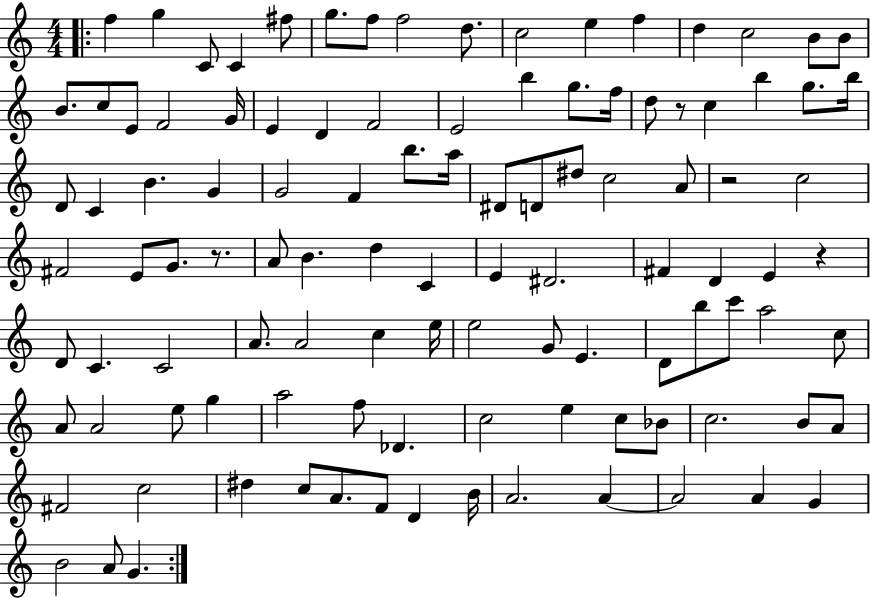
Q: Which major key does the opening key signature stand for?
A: C major